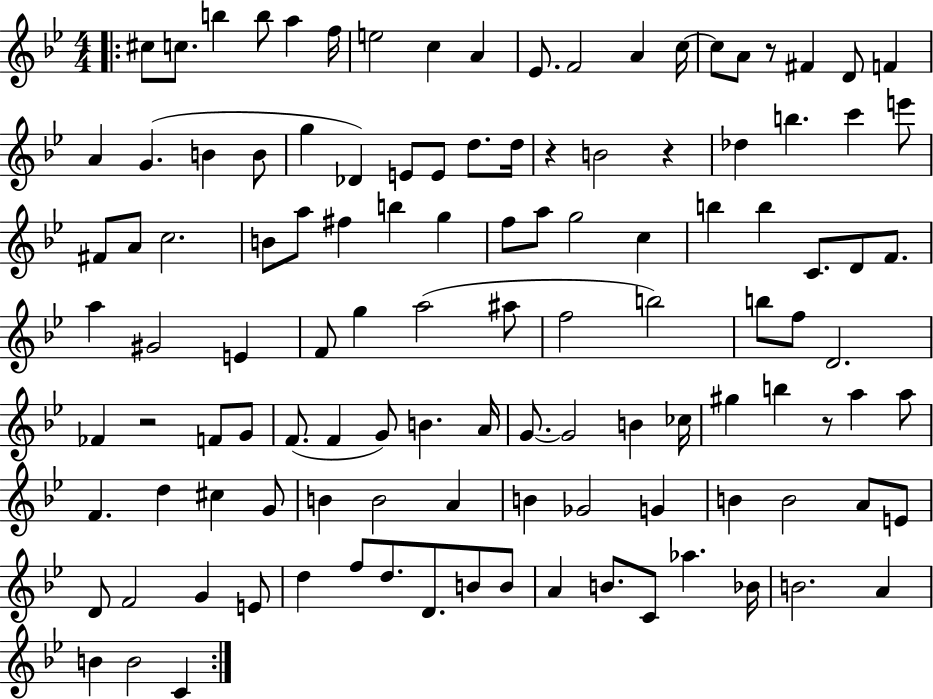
X:1
T:
M:4/4
L:1/8
K:Bb
|: ^c =c3/2 =b2 =b a2 f/2 | =e4 c2 A2 | E3/2 F4 A2 c/2- | c A z ^F2 D =F2 |
A2 (G3 =B2 =B | g2 _D2) =E =E =d3/2 =d/2 | z2 =B4 z2 | _d2 =b3 c'2 =e' |
^F A c6 | =B a ^f2 =b2 g2 | f a g4 c2 | =b2 =b2 C3/2 D F3/2 |
a2 ^G4 =E2 | F g2 (a4 ^a | f4 =b4) | =b f D6 |
_F2 z4 =F G | (F3/2 F2 G) =B3 A/2 | G3/2- G4 =B2 _c/2 | ^g2 =b2 z a2 a |
F3 d2 ^c2 G | =B2 =B4 A2 | =B2 _G4 =G2 | =B2 =B4 A =E |
D F4 G2 =E | d2 f d3/2 D3/2 =B =B | A2 =B3/2 C _a3 _B/2 | =B6 A2 |
=B2 =B4 C2 :|